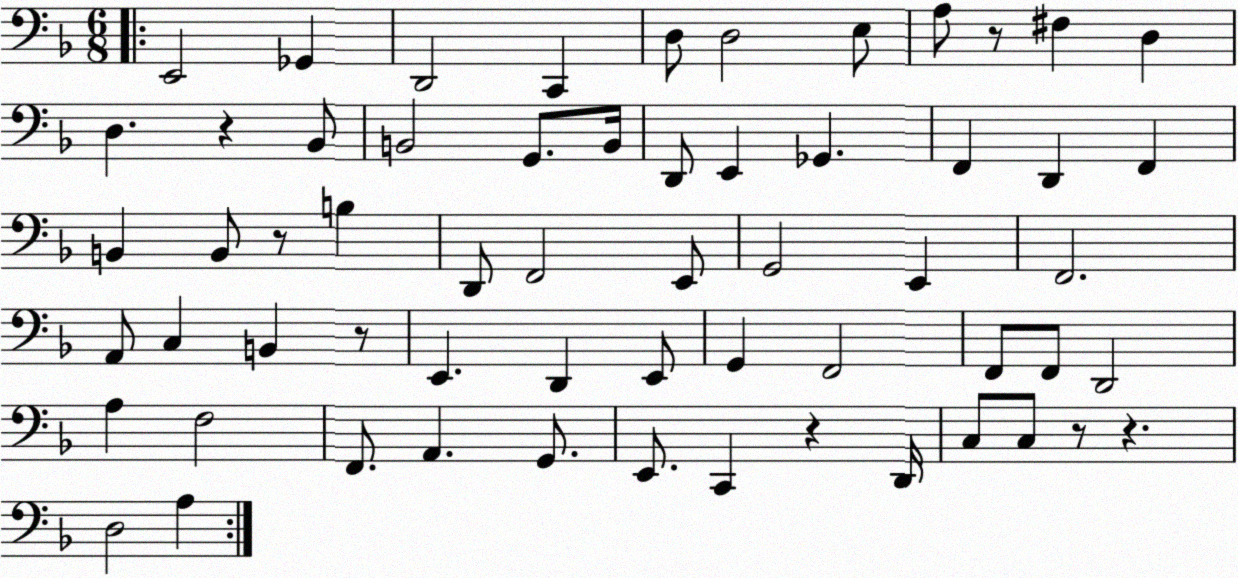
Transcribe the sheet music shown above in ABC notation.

X:1
T:
M:6/8
L:1/8
K:F clef=bass
|: E,,4 _G,,2 | D,,4 C,,2 | D, D,4 E, | A, z ^F,2 D,2 |
D,3 z2 B,, | =B,,4 G,,3/2 =B,,/2 | D,, E,,2 _G,,3 | F,,2 D,,2 F,,2 |
=B,,2 =B,, z =B,2 | D,, F,,4 E,, | G,,4 E,,2 | F,,6 |
A,, C,2 =B,,2 z | E,,3 D,,2 E,, | G,,2 F,,4 | F,, F,, D,,4 |
A,2 F,4 | F,,3/2 A,,3 G,,3/2 | E,,3/2 C,,2 z2 D,,/2 | C, C, z z3 |
D,4 A,2 :|